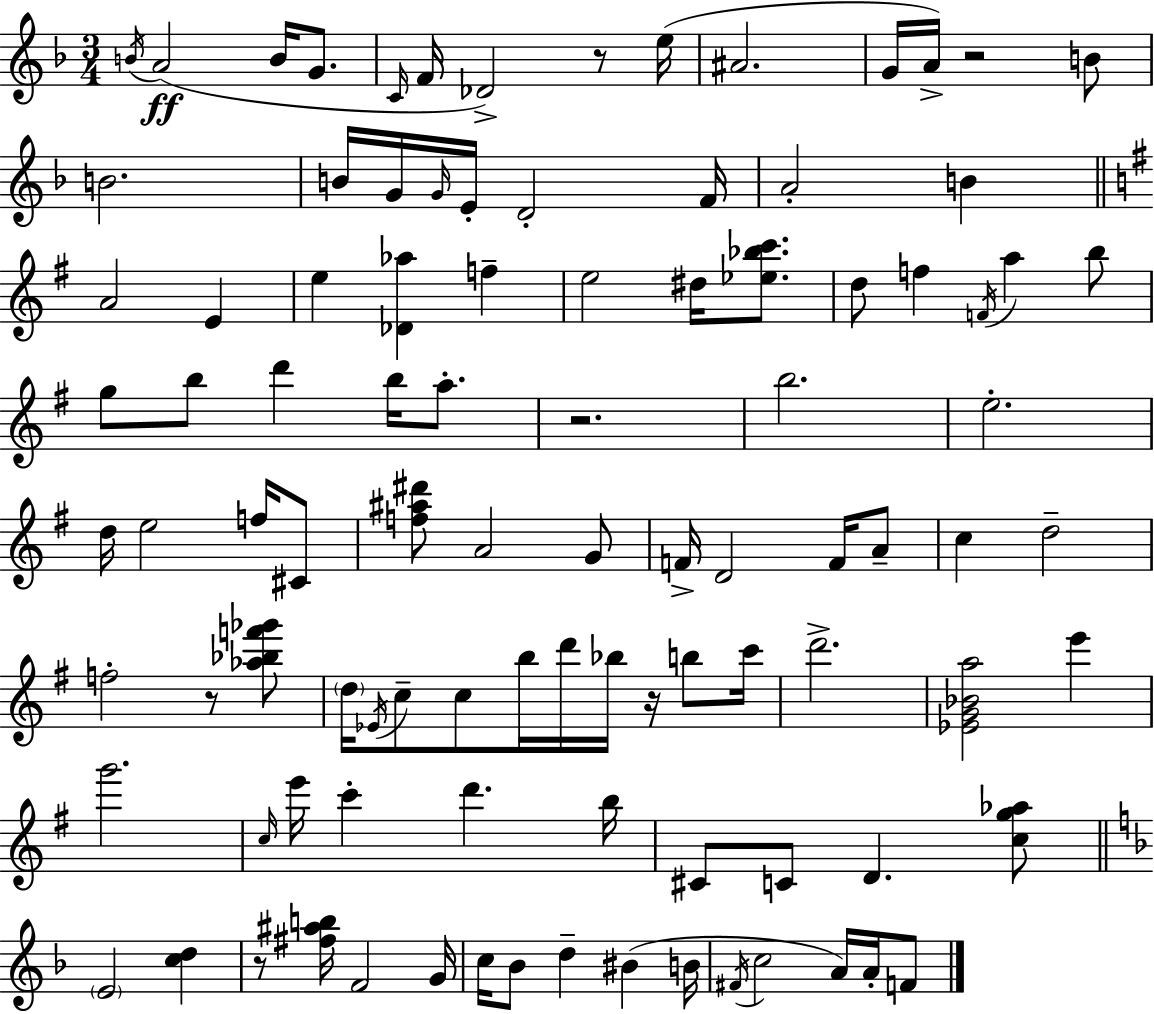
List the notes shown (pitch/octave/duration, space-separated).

{B4/s} A4/h B4/s G4/e. {C4/s} F4/s Db4/h R/e E5/s A#4/h. G4/s A4/s R/h B4/e B4/h. B4/s G4/s {G4/s} E4/s D4/h F4/s A4/h B4/q A4/h E4/q E5/q [Db4,Ab5]/q F5/q E5/h D#5/s [Eb5,Bb5,C6]/e. D5/e F5/q {F4/s} A5/q B5/e G5/e B5/e D6/q B5/s A5/e. R/h. B5/h. E5/h. D5/s E5/h F5/s C#4/e [F5,A#5,D#6]/e A4/h G4/e F4/s D4/h F4/s A4/e C5/q D5/h F5/h R/e [Ab5,Bb5,F6,Gb6]/e D5/s {Eb4/s} C5/e C5/e B5/s D6/s Bb5/s R/s B5/e C6/s D6/h. [Eb4,G4,Bb4,A5]/h E6/q G6/h. {C5/s} E6/s C6/q D6/q. B5/s C#4/e C4/e D4/q. [C5,G5,Ab5]/e E4/h [C5,D5]/q R/e [F#5,A#5,B5]/s F4/h G4/s C5/s Bb4/e D5/q B#4/q B4/s {F#4/s} C5/h A4/s A4/s F4/e